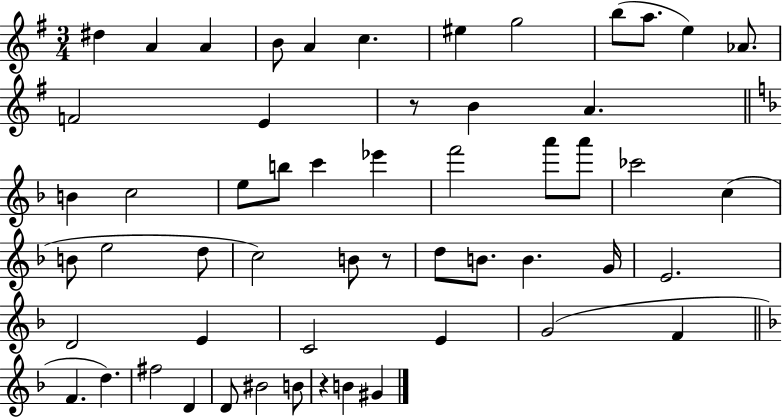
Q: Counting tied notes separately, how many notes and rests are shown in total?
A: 55